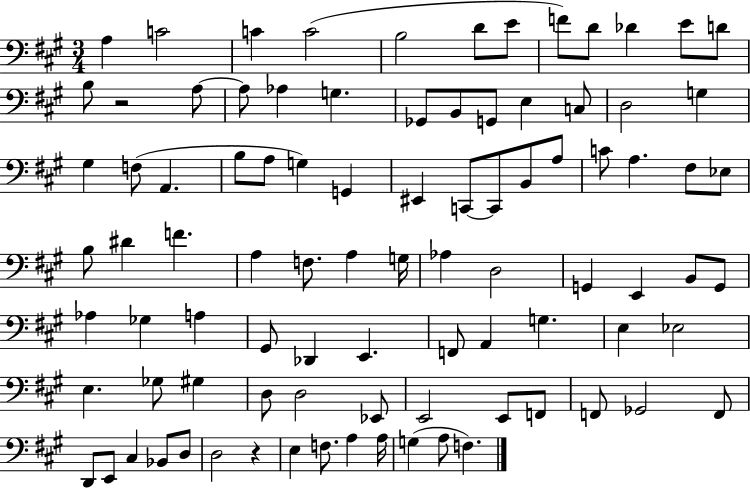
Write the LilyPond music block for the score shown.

{
  \clef bass
  \numericTimeSignature
  \time 3/4
  \key a \major
  a4 c'2 | c'4 c'2( | b2 d'8 e'8 | f'8) d'8 des'4 e'8 d'8 | \break b8 r2 a8~ | a8 aes4 g4. | ges,8 b,8 g,8 e4 c8 | d2 g4 | \break gis4 f8( a,4. | b8 a8 g4) g,4 | eis,4 c,8~ c,8 b,8 a8 | c'8 a4. fis8 ees8 | \break b8 dis'4 f'4. | a4 f8. a4 g16 | aes4 d2 | g,4 e,4 b,8 g,8 | \break aes4 ges4 a4 | gis,8 des,4 e,4. | f,8 a,4 g4. | e4 ees2 | \break e4. ges8 gis4 | d8 d2 ees,8 | e,2 e,8 f,8 | f,8 ges,2 f,8 | \break d,8 e,8 cis4 bes,8 d8 | d2 r4 | e4 f8. a4 a16 | g4( a8 f4.) | \break \bar "|."
}